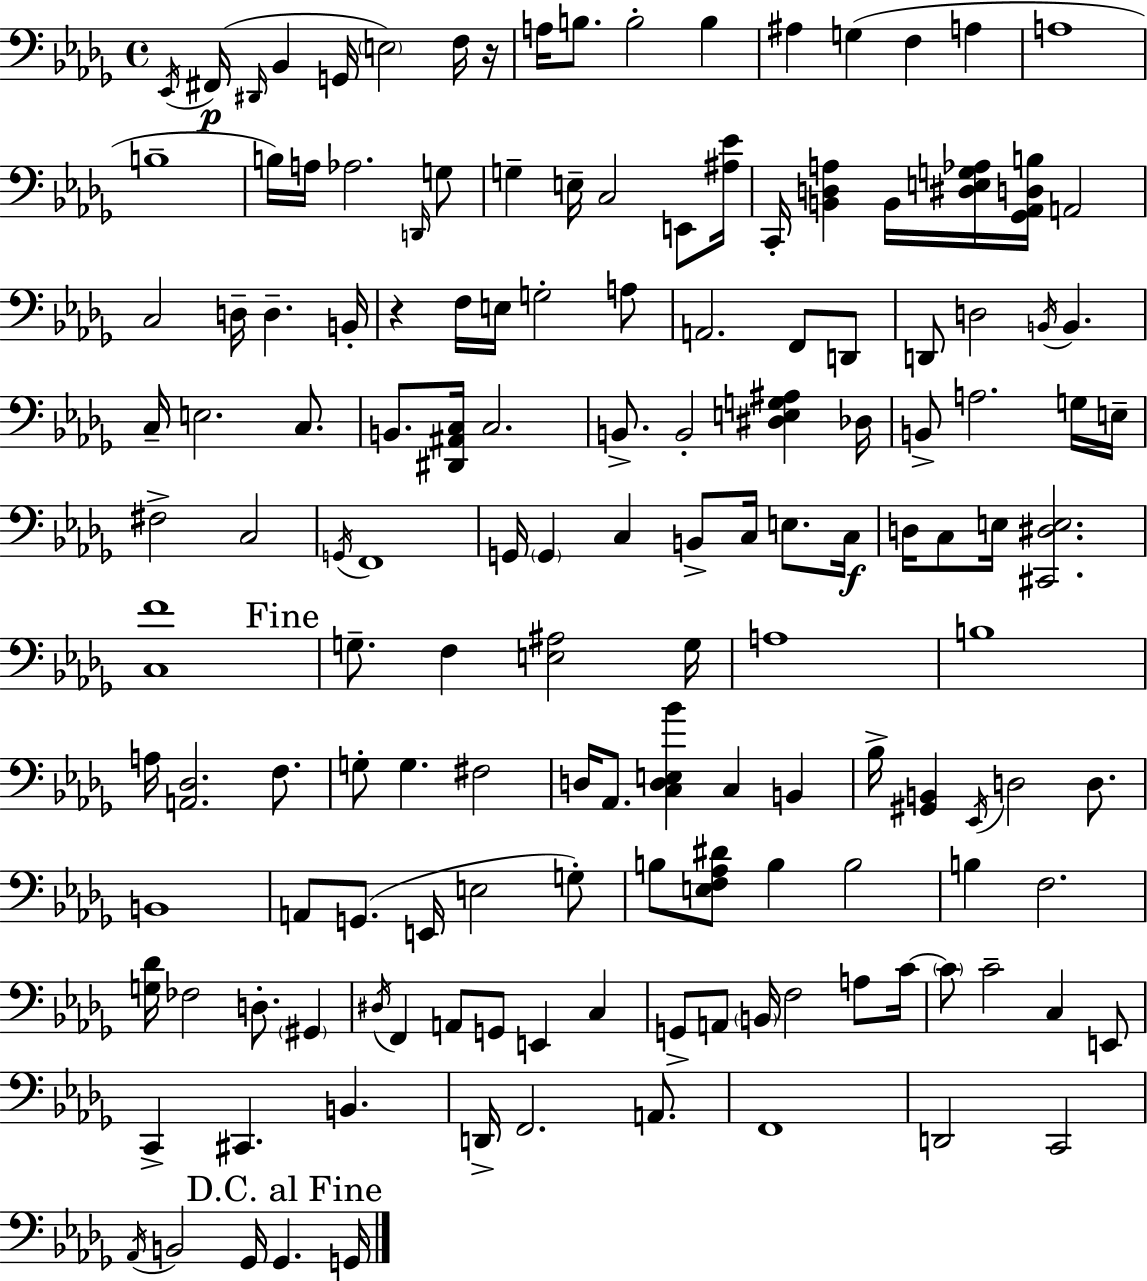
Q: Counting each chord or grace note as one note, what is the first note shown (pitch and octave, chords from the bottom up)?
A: Eb2